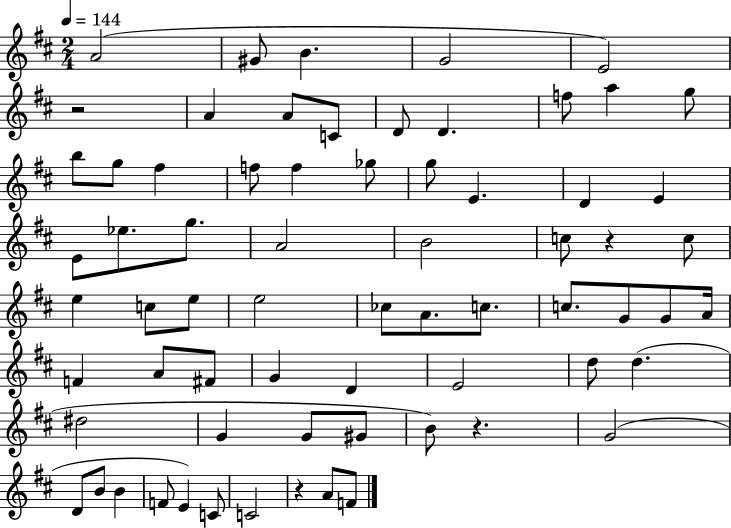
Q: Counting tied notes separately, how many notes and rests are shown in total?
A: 68